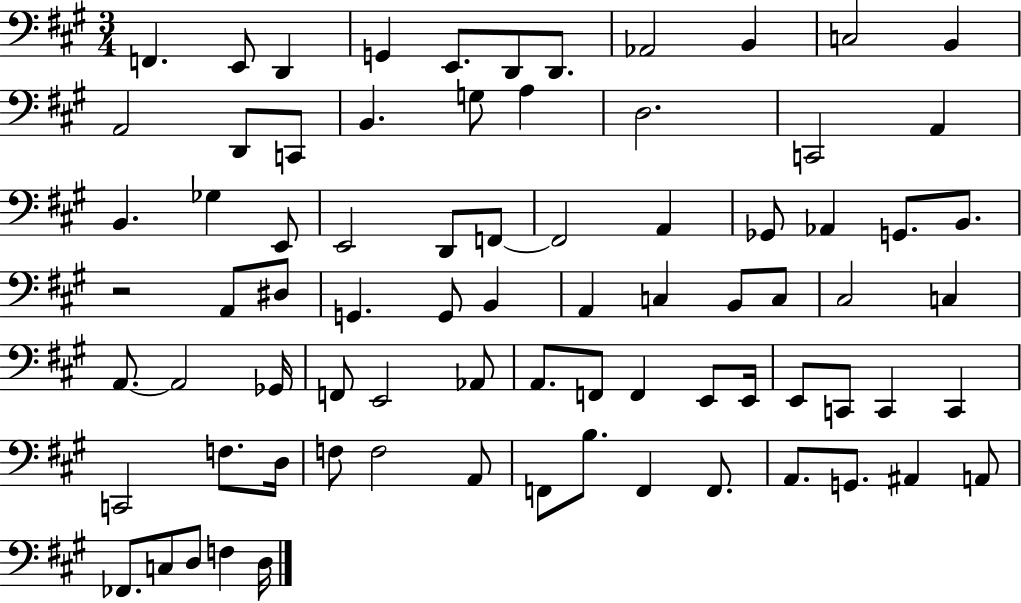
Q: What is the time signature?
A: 3/4